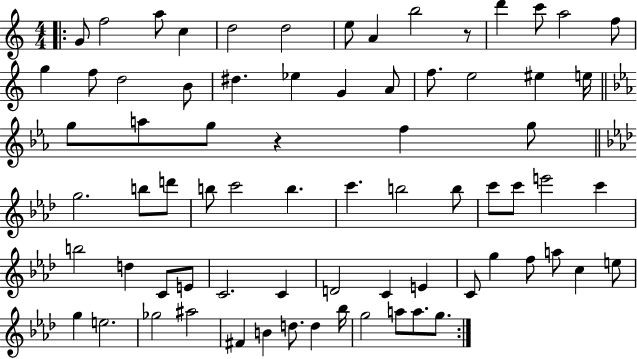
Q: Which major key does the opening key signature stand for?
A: C major